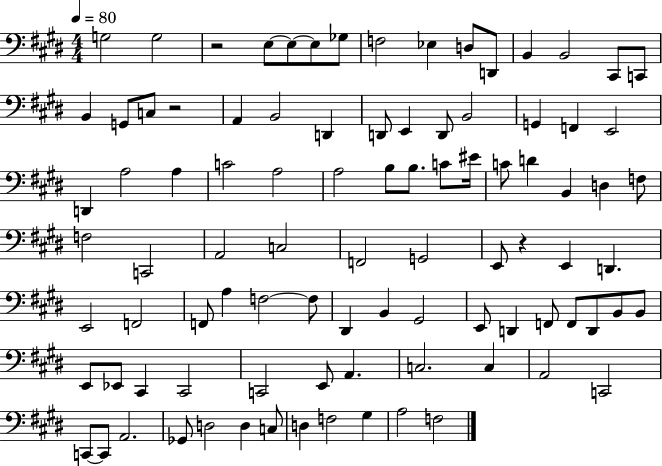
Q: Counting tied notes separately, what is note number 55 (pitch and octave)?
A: A3